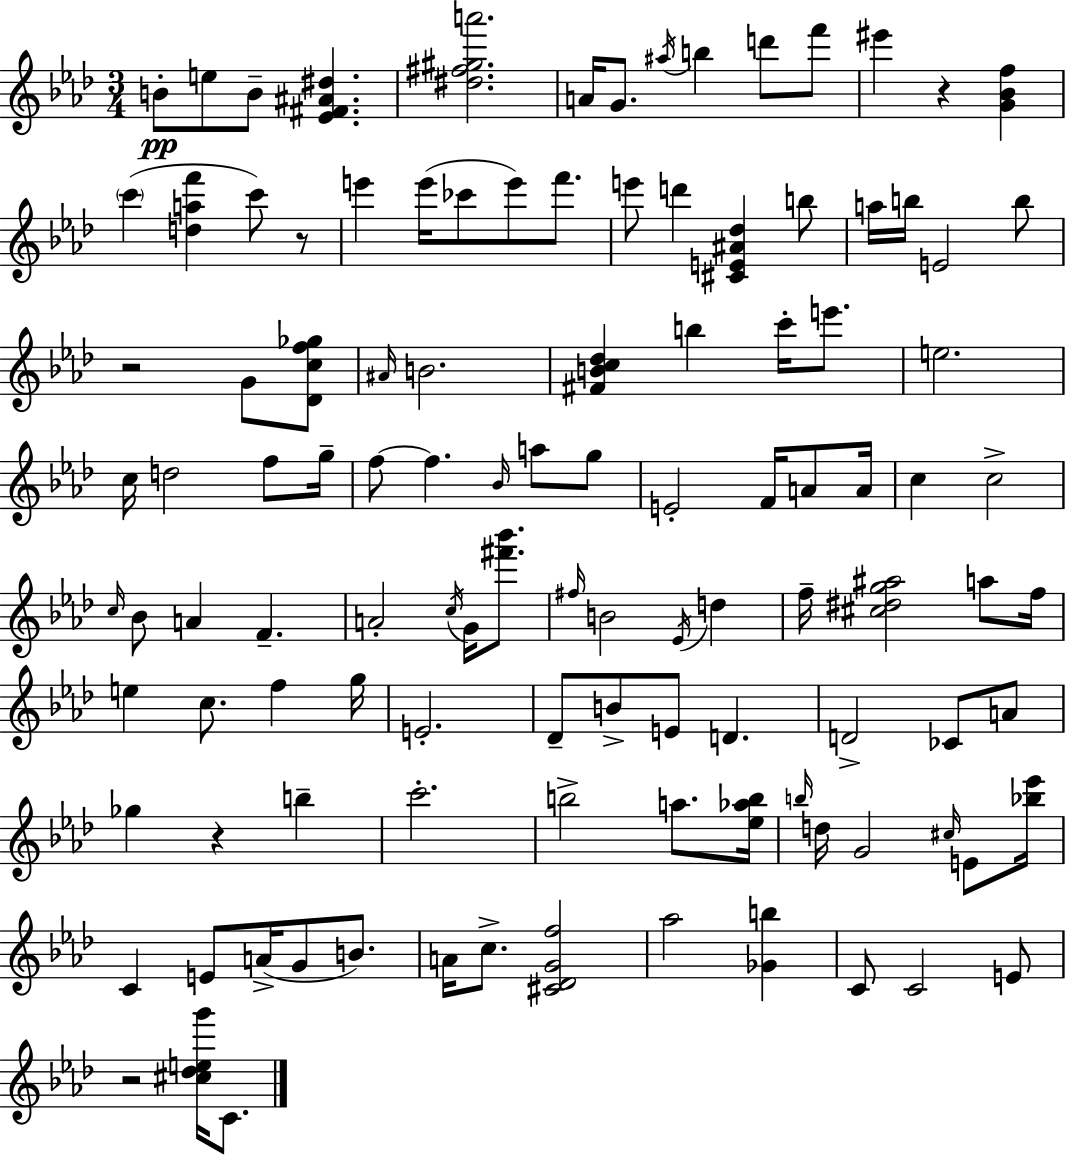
B4/e E5/e B4/e [Eb4,F#4,A#4,D#5]/q. [D#5,F#5,G#5,A6]/h. A4/s G4/e. {A#5/s} B5/q D6/e F6/e E#6/q R/q [G4,Bb4,F5]/q C6/q [D5,A5,F6]/q C6/e R/e E6/q E6/s Cb6/e E6/e F6/e. E6/e D6/q [C#4,E4,A#4,Db5]/q B5/e A5/s B5/s E4/h B5/e R/h G4/e [Db4,C5,F5,Gb5]/e {A#4/s} B4/h. [F#4,B4,C5,Db5]/q B5/q C6/s E6/e. E5/h. C5/s D5/h F5/e G5/s F5/e F5/q. {Bb4/s} A5/e G5/e E4/h F4/s A4/e A4/s C5/q C5/h {C5/s} Bb4/e A4/q F4/q. A4/h {C5/s} G4/s [F#6,Bb6]/e. {F#5/s} B4/h {Eb4/s} D5/q F5/s [C#5,D#5,G5,A#5]/h A5/e F5/s E5/q C5/e. F5/q G5/s E4/h. Db4/e B4/e E4/e D4/q. D4/h Cb4/e A4/e Gb5/q R/q B5/q C6/h. B5/h A5/e. [Eb5,Ab5,B5]/s {B5/s} D5/s G4/h {C#5/s} E4/e [Bb5,Eb6]/s C4/q E4/e A4/s G4/e B4/e. A4/s C5/e. [C#4,Db4,G4,F5]/h Ab5/h [Gb4,B5]/q C4/e C4/h E4/e R/h [C#5,Db5,E5,G6]/s C4/e.